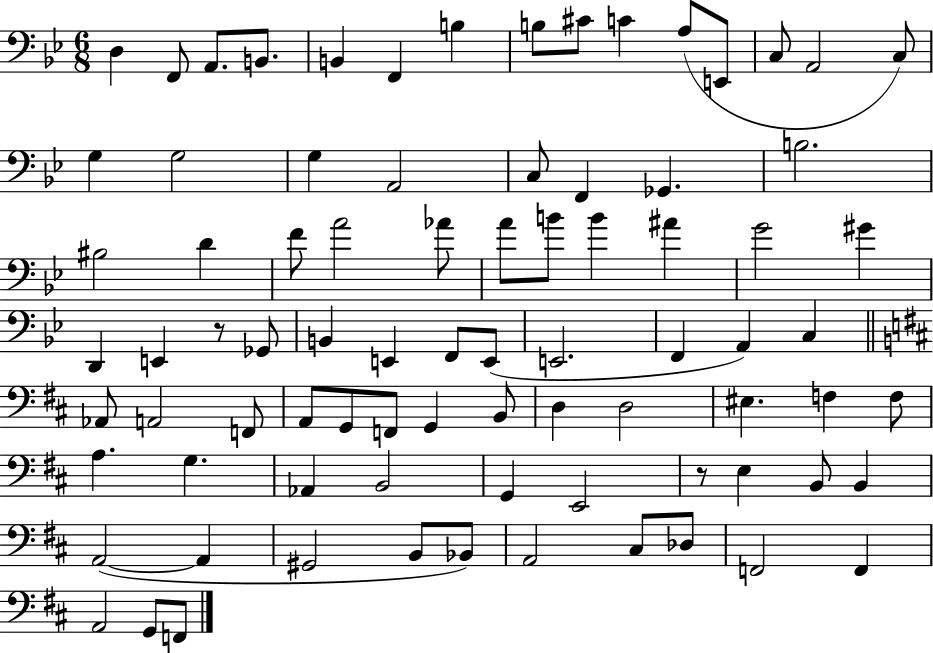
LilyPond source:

{
  \clef bass
  \numericTimeSignature
  \time 6/8
  \key bes \major
  d4 f,8 a,8. b,8. | b,4 f,4 b4 | b8 cis'8 c'4 a8( e,8 | c8 a,2 c8) | \break g4 g2 | g4 a,2 | c8 f,4 ges,4. | b2. | \break bis2 d'4 | f'8 a'2 aes'8 | a'8 b'8 b'4 ais'4 | g'2 gis'4 | \break d,4 e,4 r8 ges,8 | b,4 e,4 f,8 e,8( | e,2. | f,4 a,4) c4 | \break \bar "||" \break \key b \minor aes,8 a,2 f,8 | a,8 g,8 f,8 g,4 b,8 | d4 d2 | eis4. f4 f8 | \break a4. g4. | aes,4 b,2 | g,4 e,2 | r8 e4 b,8 b,4 | \break a,2~( a,4 | gis,2 b,8 bes,8) | a,2 cis8 des8 | f,2 f,4 | \break a,2 g,8 f,8 | \bar "|."
}